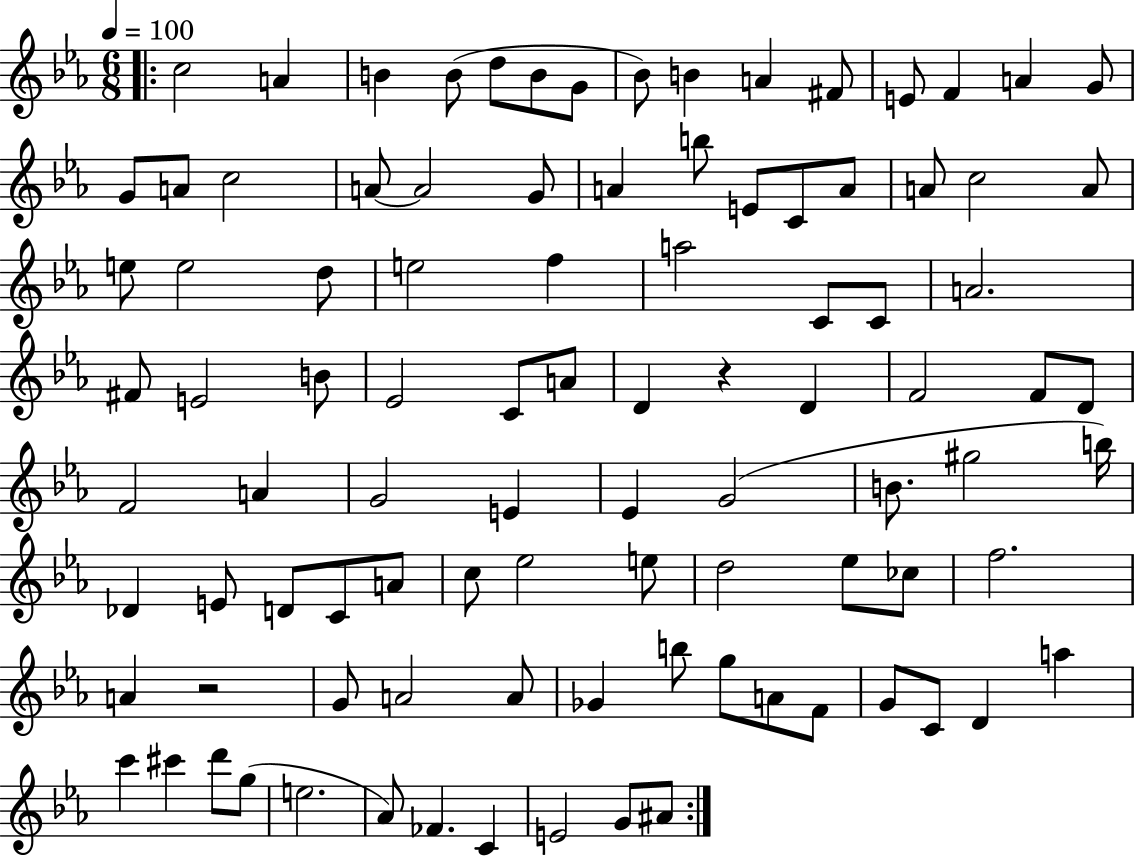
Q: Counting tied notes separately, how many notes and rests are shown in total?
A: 96